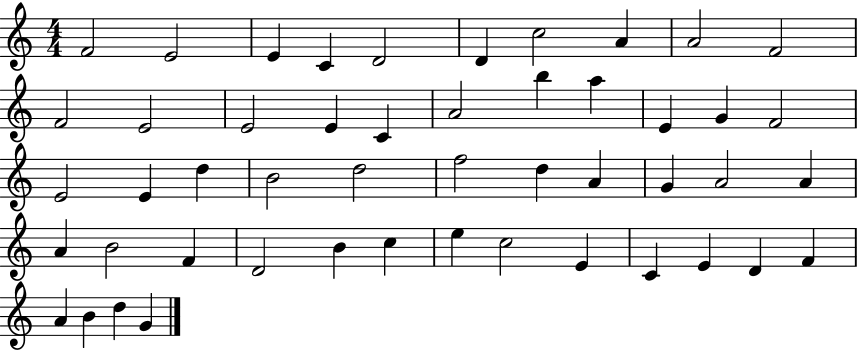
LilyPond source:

{
  \clef treble
  \numericTimeSignature
  \time 4/4
  \key c \major
  f'2 e'2 | e'4 c'4 d'2 | d'4 c''2 a'4 | a'2 f'2 | \break f'2 e'2 | e'2 e'4 c'4 | a'2 b''4 a''4 | e'4 g'4 f'2 | \break e'2 e'4 d''4 | b'2 d''2 | f''2 d''4 a'4 | g'4 a'2 a'4 | \break a'4 b'2 f'4 | d'2 b'4 c''4 | e''4 c''2 e'4 | c'4 e'4 d'4 f'4 | \break a'4 b'4 d''4 g'4 | \bar "|."
}